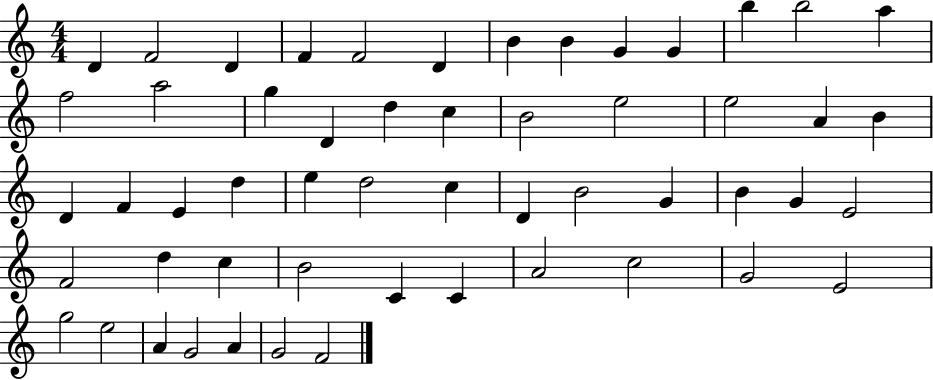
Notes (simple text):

D4/q F4/h D4/q F4/q F4/h D4/q B4/q B4/q G4/q G4/q B5/q B5/h A5/q F5/h A5/h G5/q D4/q D5/q C5/q B4/h E5/h E5/h A4/q B4/q D4/q F4/q E4/q D5/q E5/q D5/h C5/q D4/q B4/h G4/q B4/q G4/q E4/h F4/h D5/q C5/q B4/h C4/q C4/q A4/h C5/h G4/h E4/h G5/h E5/h A4/q G4/h A4/q G4/h F4/h